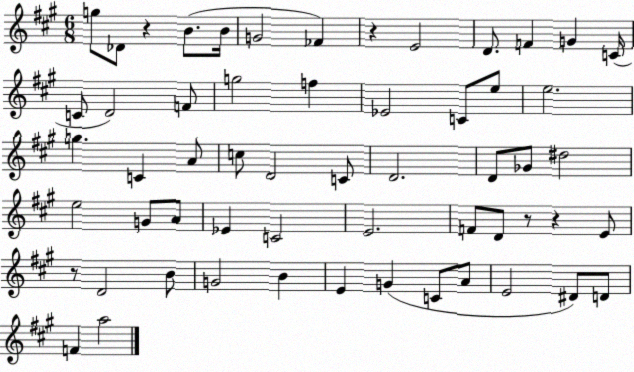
X:1
T:
M:6/8
L:1/8
K:A
=g _D z2 (B3/2 B/2 | =G4 _F2) | z2 E4 | D3/2 =F2 =G2 (=C/2 |
=C D4) =F | =g4 =f2 | _E4 =C =e | e6 |
=g3 =C2 A | =c D4 =C | D6 | D _G ^d4 |
e4 =G A | _E2 =C4 | E6 | =F D z z2 E |
z D4 B | =G4 B2 | E2 (=G2 =C A | E4 ^D) =D |
=F2 a4 |]